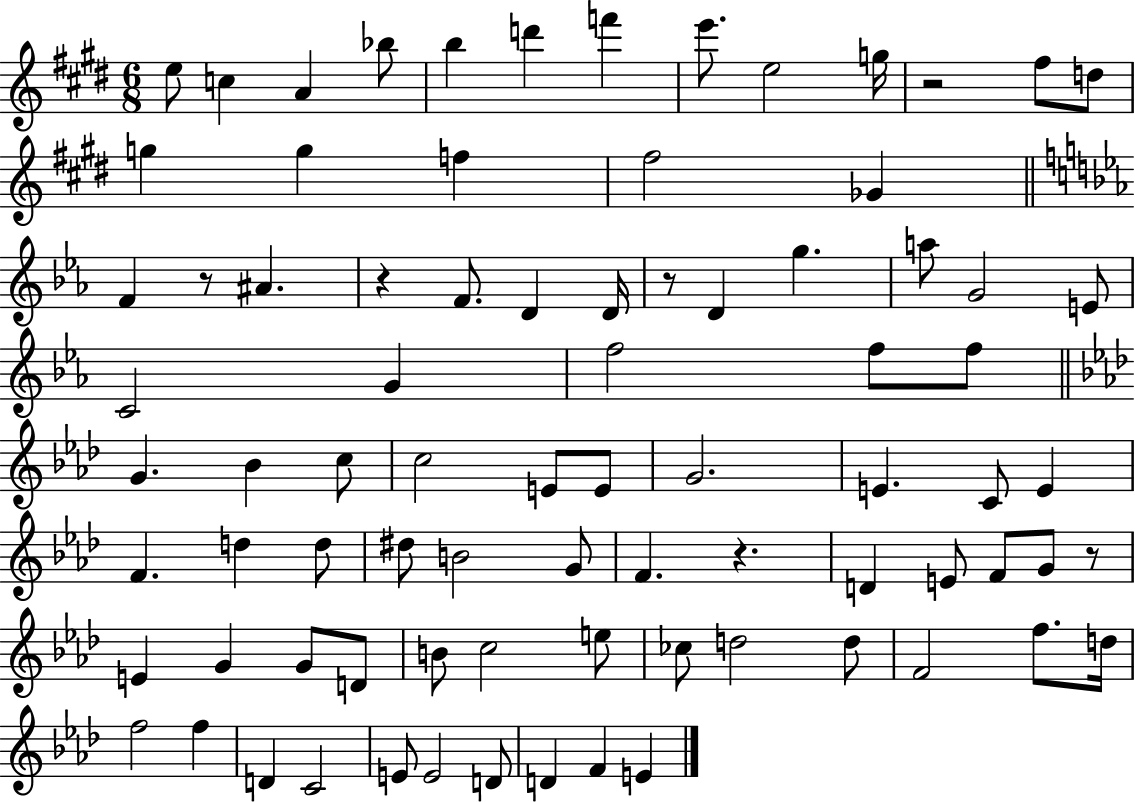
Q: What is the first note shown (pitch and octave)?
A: E5